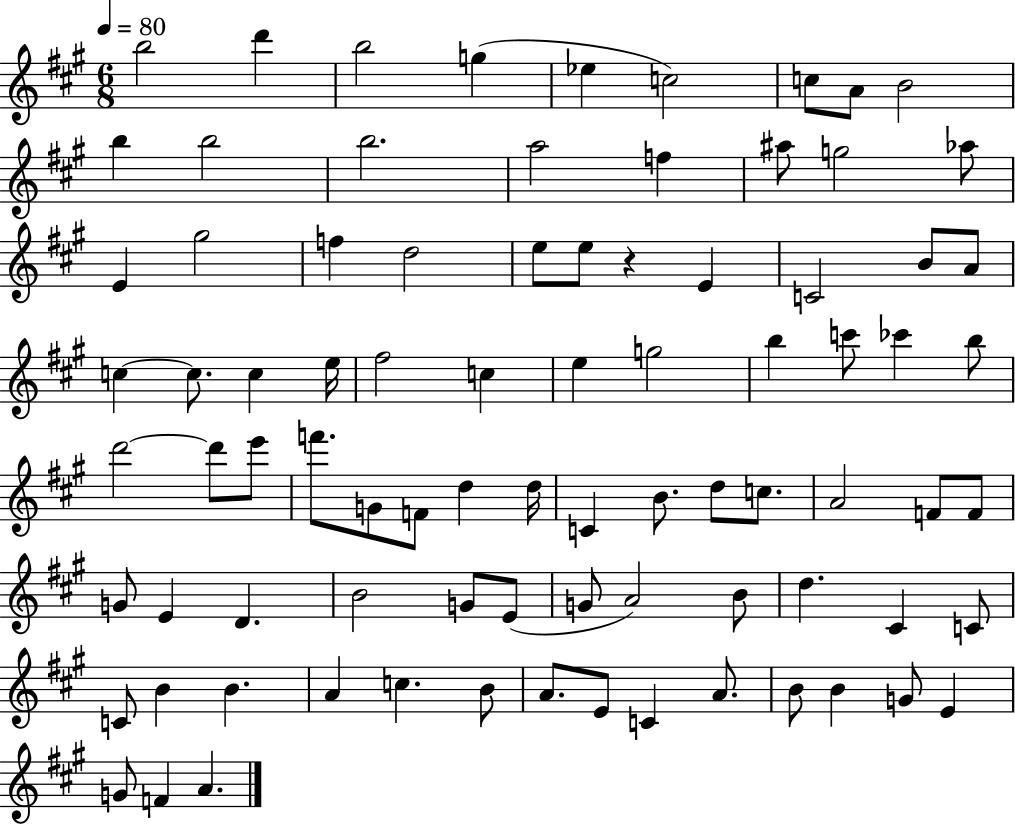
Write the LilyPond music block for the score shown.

{
  \clef treble
  \numericTimeSignature
  \time 6/8
  \key a \major
  \tempo 4 = 80
  b''2 d'''4 | b''2 g''4( | ees''4 c''2) | c''8 a'8 b'2 | \break b''4 b''2 | b''2. | a''2 f''4 | ais''8 g''2 aes''8 | \break e'4 gis''2 | f''4 d''2 | e''8 e''8 r4 e'4 | c'2 b'8 a'8 | \break c''4~ c''8. c''4 e''16 | fis''2 c''4 | e''4 g''2 | b''4 c'''8 ces'''4 b''8 | \break d'''2~ d'''8 e'''8 | f'''8. g'8 f'8 d''4 d''16 | c'4 b'8. d''8 c''8. | a'2 f'8 f'8 | \break g'8 e'4 d'4. | b'2 g'8 e'8( | g'8 a'2) b'8 | d''4. cis'4 c'8 | \break c'8 b'4 b'4. | a'4 c''4. b'8 | a'8. e'8 c'4 a'8. | b'8 b'4 g'8 e'4 | \break g'8 f'4 a'4. | \bar "|."
}